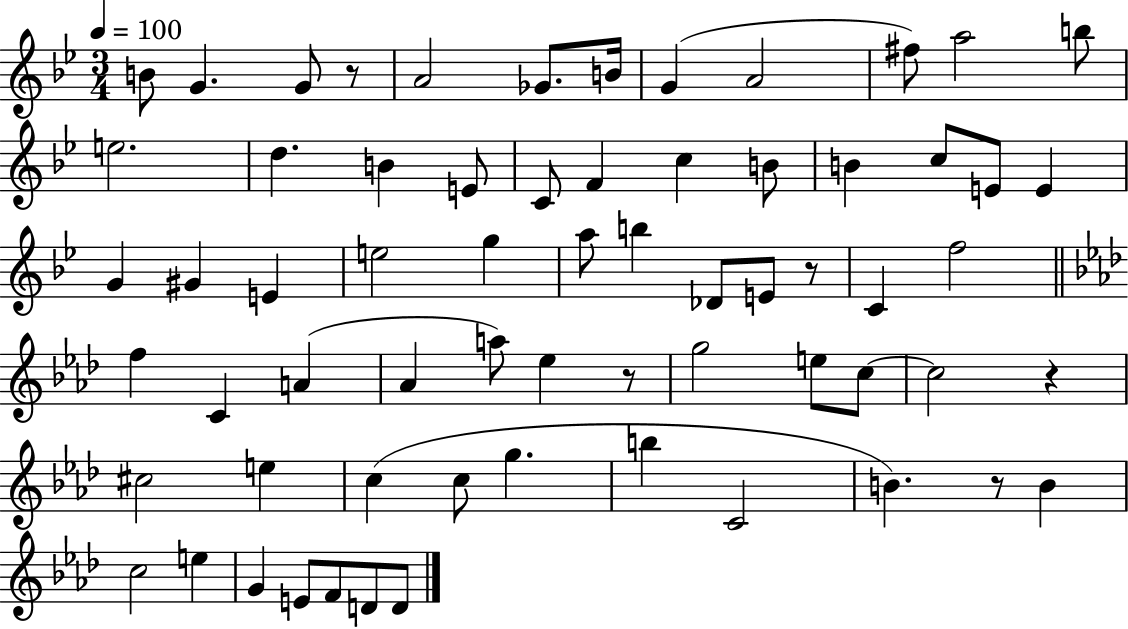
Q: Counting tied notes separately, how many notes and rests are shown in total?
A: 65